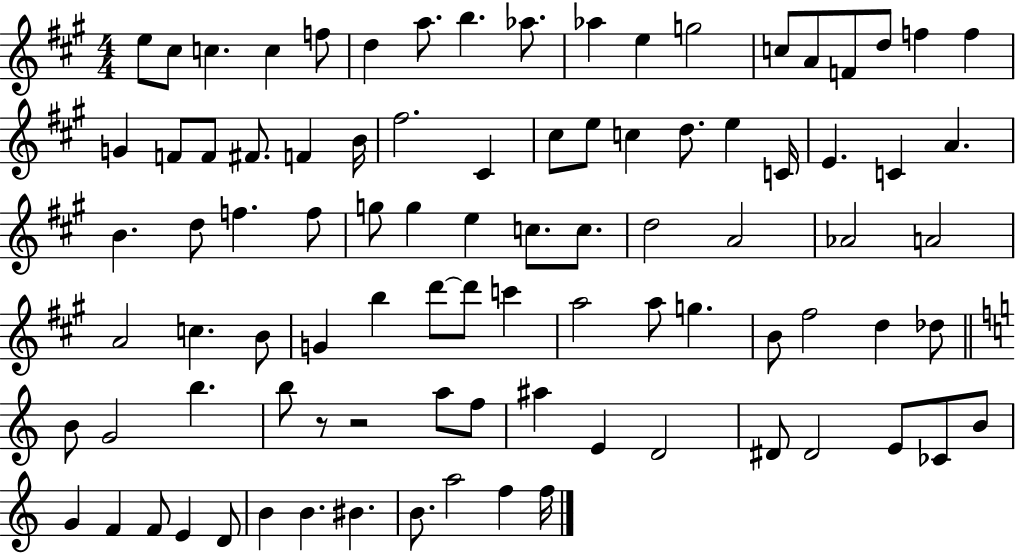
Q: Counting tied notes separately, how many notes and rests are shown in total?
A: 91